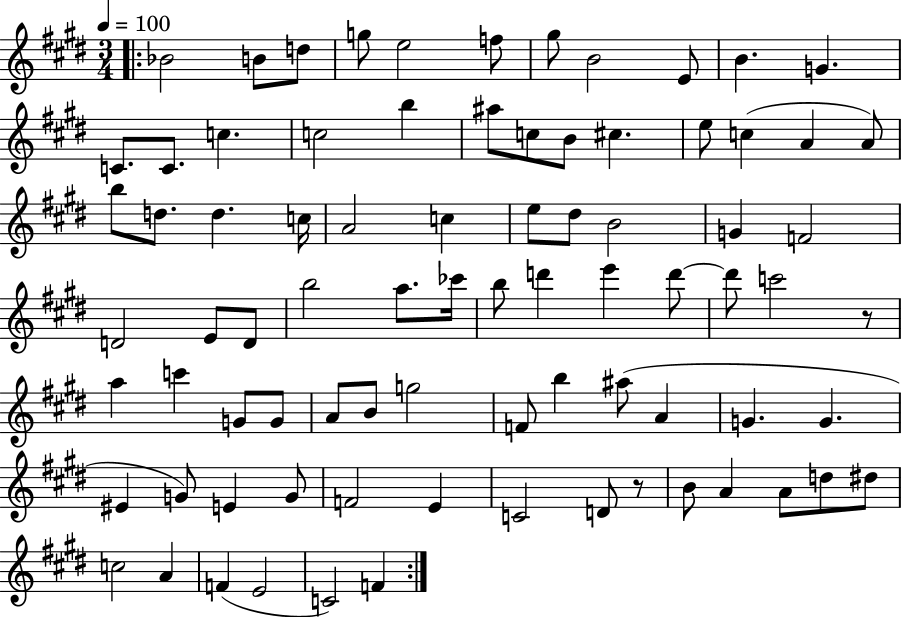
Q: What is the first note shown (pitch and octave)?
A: Bb4